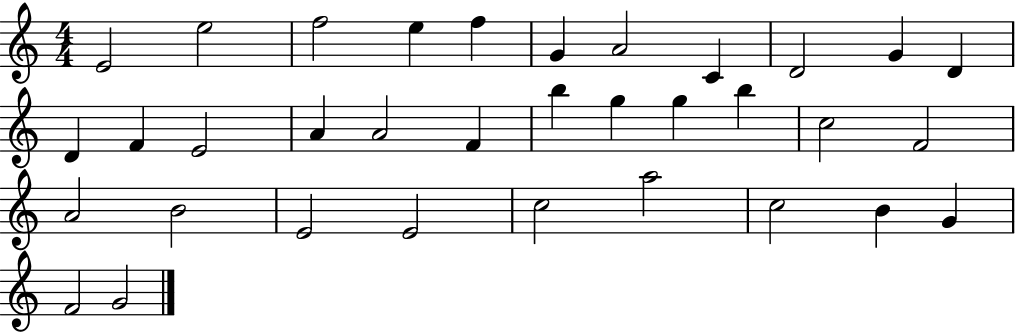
E4/h E5/h F5/h E5/q F5/q G4/q A4/h C4/q D4/h G4/q D4/q D4/q F4/q E4/h A4/q A4/h F4/q B5/q G5/q G5/q B5/q C5/h F4/h A4/h B4/h E4/h E4/h C5/h A5/h C5/h B4/q G4/q F4/h G4/h